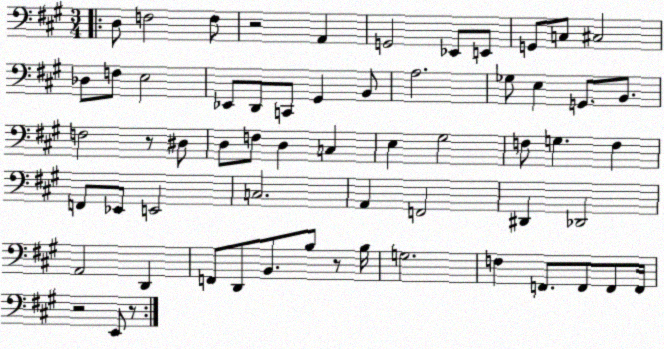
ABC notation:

X:1
T:
M:3/4
L:1/8
K:A clef=bass
|: D, =F,4 =F, | z4 A,,2 | =G,,4 _E,, =E,, | =G,, =C, ^C,4 |
_D, =F, E,4 | _E,, D,, =C,, G,,2 B,, | A,6 | _G, E,2 =G,,3/2 B,,3/2 |
=F,4 z ^D, | D, =F, D,2 =C,2 | E,2 G,4 | =F, =G,3 =F,2 |
=F,, _E,, =E,,4 | =C,6 | A,,2 =F,,4 | ^D,,2 _D,,4 |
A,,4 D,,2 | =F,, D,, B,,3/2 B, z B,/2 | =G,6 | =F,2 =F,,3/2 =F,, =F,, =F,,/2 |
z4 E,, z :|